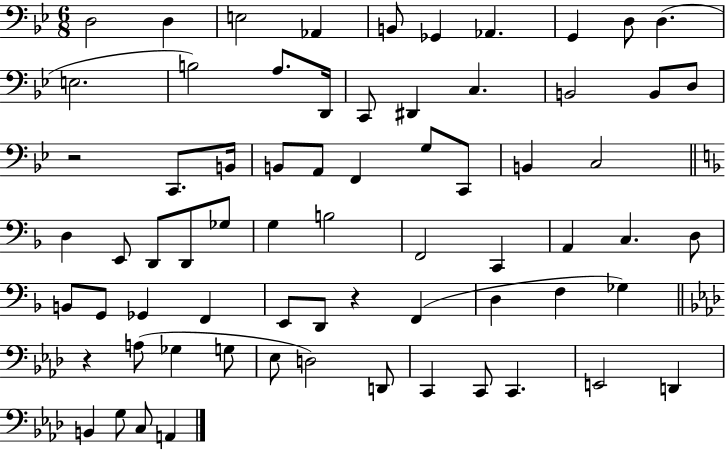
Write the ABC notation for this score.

X:1
T:
M:6/8
L:1/8
K:Bb clef=bass
D,4 D,2 | =E,4 _A,,2 | =B,, _G,,2 _A,,3 | G,,2 D, (D,3 |
=E,6 | =B,4) A,3/2 D,,/2 | C,, ^D,,2 C,3 | =B,,4 =B,, D, |
z4 C,,3/2 =B,,/2 | =B,, A,, F,,2 G, C,, | =B,,2 C,4 ||
K:F clef=bass
D,2 E,, D,, D,, _G, | G,2 =B,4 | F,,4 C,,2 | A,,2 C,3 D, |
=B,, G,, _G,,2 F,,2 | E,, D,, z2 (F,,2 | D,2 F,2 _G,2) ||
K:Fm clef=bass
z2 (=A, _G,2 =G, | E, =D,4) =D,, | C,,2 C,, C,,3 | =E,,4 =D,,2 |
=B,,2 G, C, =A,,2 |]